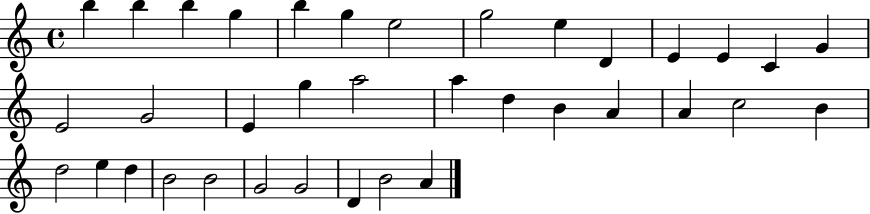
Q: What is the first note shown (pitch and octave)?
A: B5